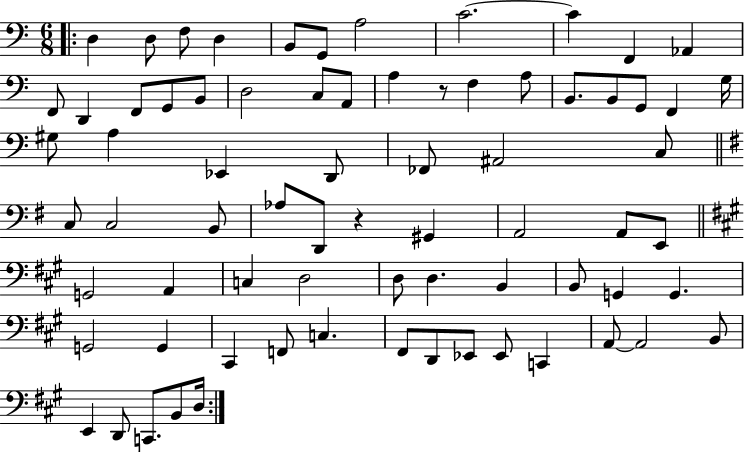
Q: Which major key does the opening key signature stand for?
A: C major